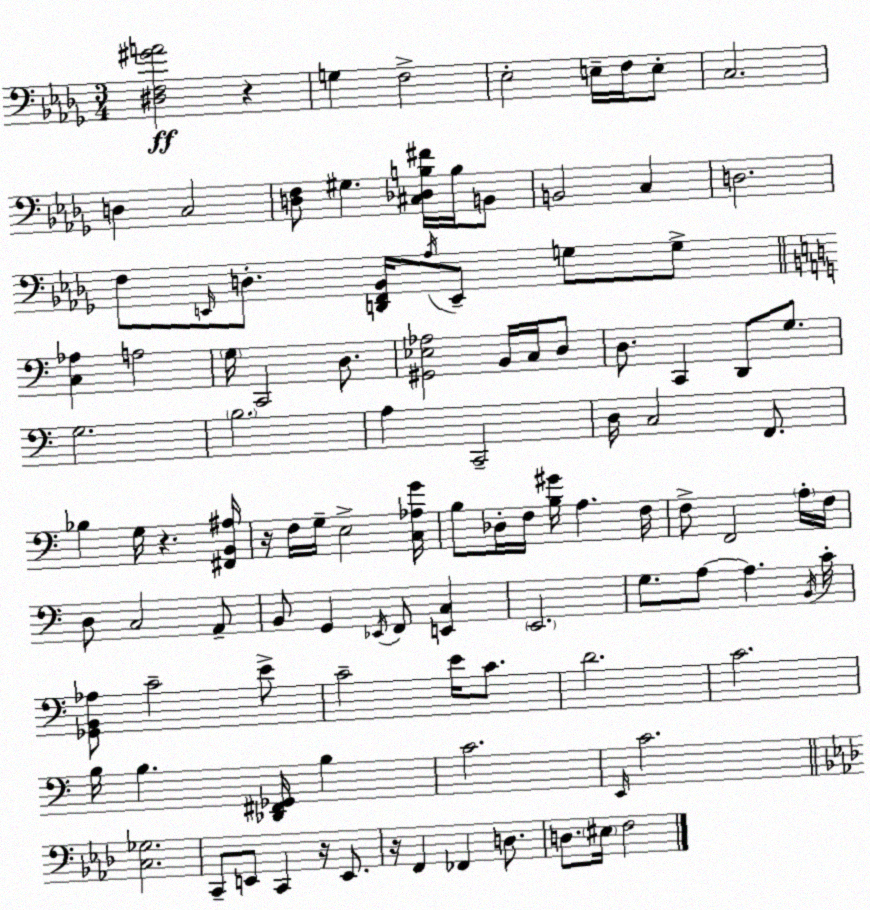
X:1
T:
M:3/4
L:1/8
K:Bbm clef=bass
!ff![^D,F,^G=A]4 z2 | =G,2 !accent!F,4 | .E,4 !tenuto!=E,/2 F,/2 .=E, | C,6 |
=D,2 C,4 | [=D,F,] ^G,3 [^C,_D,=B,^F]/2 =B,/2 =B,, | =B,,4 C,2 | =D,6 |
F, {=E,,/2} .=D,3/2 [=D,,F,,B,,]/2 {/A,/2} !tenuto!=E,, =G, !accent!=G, ||
K:C clef=bass
[C,_A,]2 =A,4 | G,/2 C,,4 D,3/2 | [^G,,_E,_A,]4 B,,/2 C,/2 D, | D,3/2 C,,2 D,, G,3/2 |
G,6 | B,6 | A,2 !tenuto!C,,4 | D,/2 C,4 F,,3/2 |
_B,2 G,/2 z3 [^F,,=B,,^A,]/2 | z/2 F,/2 !tenuto!G,/2 !accent!E,4 [C,_A,G]/2 | B, ._D,/2 F,/2 [B,^G]/2 A,3 F,/2 | !accent!F, F,,4 .A,/2 F,/2 |
D, C,4 !tenuto!A,, | B,, G,,2 {/_E,,/2} F,, [=E,,C,]2 | E,,6 | G,3/2 A,- A,3 {/B,,/2} .C/2 |
[_G,,B,,_A,] !tenuto!C4 !accent!E | !tenuto!C4 E/2 C3/2 | D6 | C6 |
B,/2 B,3 [_D,,^F,,_G,,]/2 B,2 | C6 | {E,,/2} C6 ||
K:Fm clef=bass
[C,_G,]6 | !tenuto!C,, =E,, C,,2 z/2 =E,,3/2 | z/2 F,,2 _F,,2 =D,3/2 | =D,3/2 ^E,/2 F,4 |]